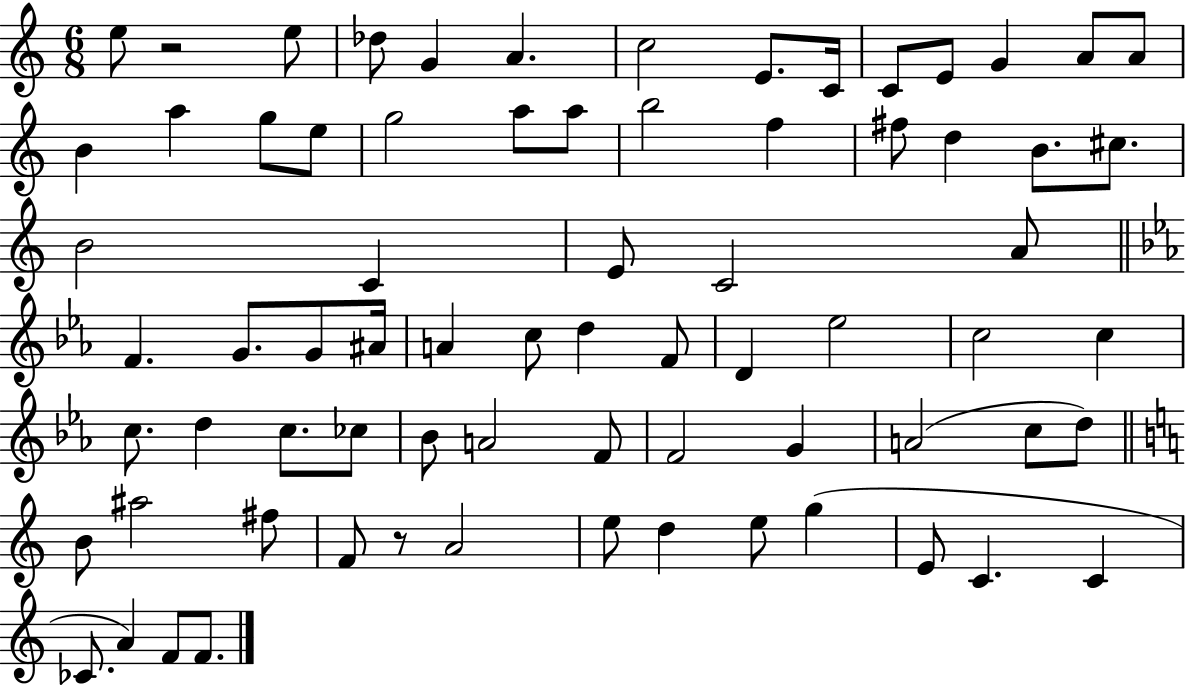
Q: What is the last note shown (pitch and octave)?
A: F4